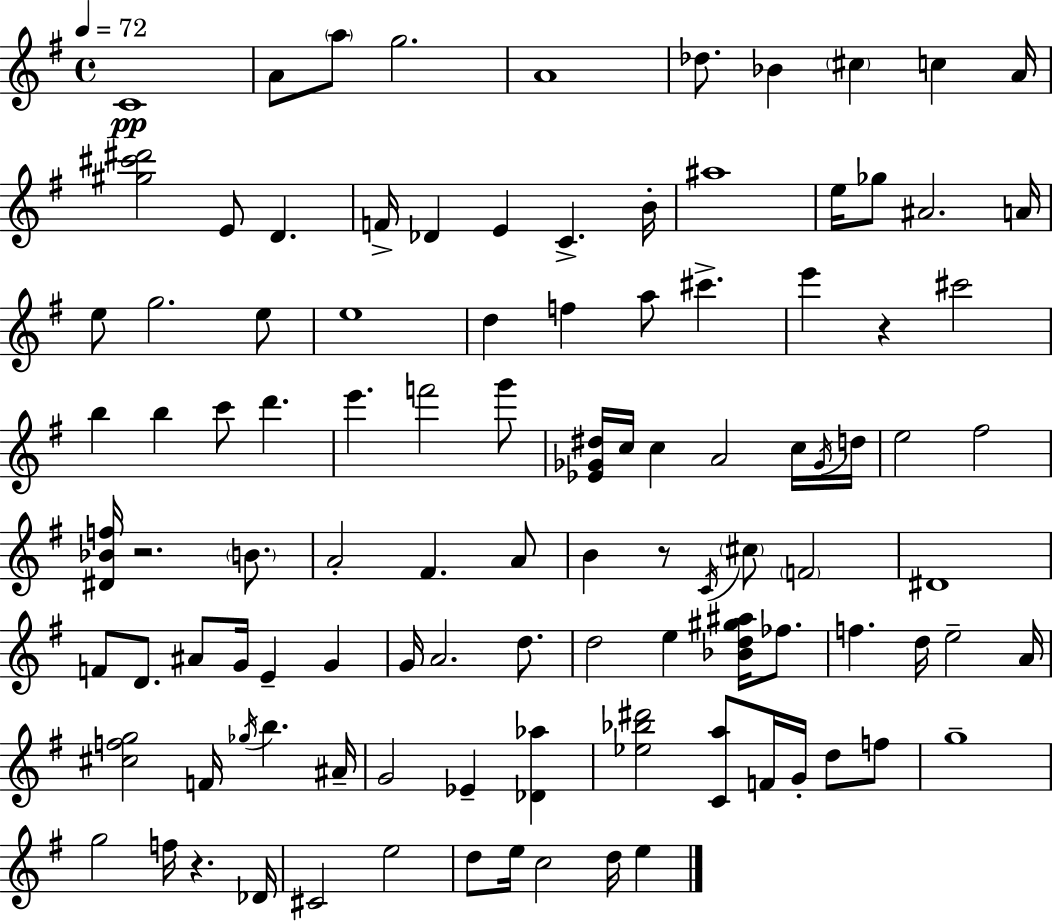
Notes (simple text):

C4/w A4/e A5/e G5/h. A4/w Db5/e. Bb4/q C#5/q C5/q A4/s [G#5,C#6,D#6]/h E4/e D4/q. F4/s Db4/q E4/q C4/q. B4/s A#5/w E5/s Gb5/e A#4/h. A4/s E5/e G5/h. E5/e E5/w D5/q F5/q A5/e C#6/q. E6/q R/q C#6/h B5/q B5/q C6/e D6/q. E6/q. F6/h G6/e [Eb4,Gb4,D#5]/s C5/s C5/q A4/h C5/s {Gb4/s} D5/s E5/h F#5/h [D#4,Bb4,F5]/s R/h. B4/e. A4/h F#4/q. A4/e B4/q R/e {C4/s} C#5/e F4/h D#4/w F4/e D4/e. A#4/e G4/s E4/q G4/q G4/s A4/h. D5/e. D5/h E5/q [Bb4,D5,G#5,A#5]/s Fb5/e. F5/q. D5/s E5/h A4/s [C#5,F5,G5]/h F4/s {Gb5/s} B5/q. A#4/s G4/h Eb4/q [Db4,Ab5]/q [Eb5,Bb5,D#6]/h [C4,A5]/e F4/s G4/s D5/e F5/e G5/w G5/h F5/s R/q. Db4/s C#4/h E5/h D5/e E5/s C5/h D5/s E5/q